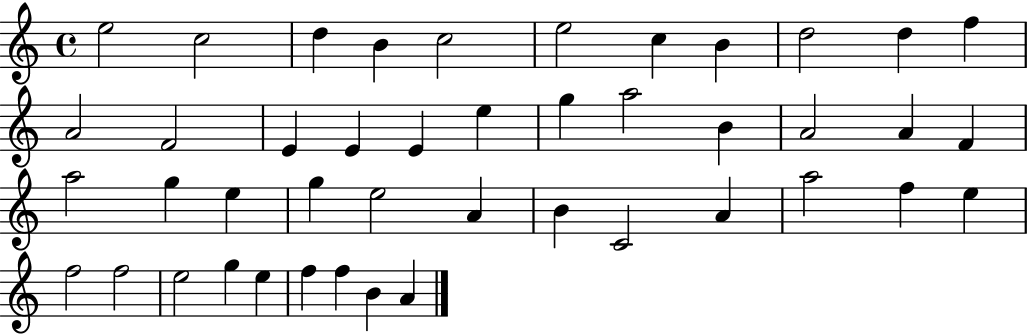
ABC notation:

X:1
T:
M:C
L:1/8
K:C
e4 c4 | d2 B2 c4 | e4 c2 B2 | d4 d2 f2 |
A4 F4 | E2 E2 E2 e2 | g2 a4 B2 | A4 A2 F2 |
a4 g2 e2 | g2 e4 A2 | B2 C4 A2 | a4 f2 e2 |
f4 f4 | e4 g2 e2 | f2 f2 B2 A2 |]